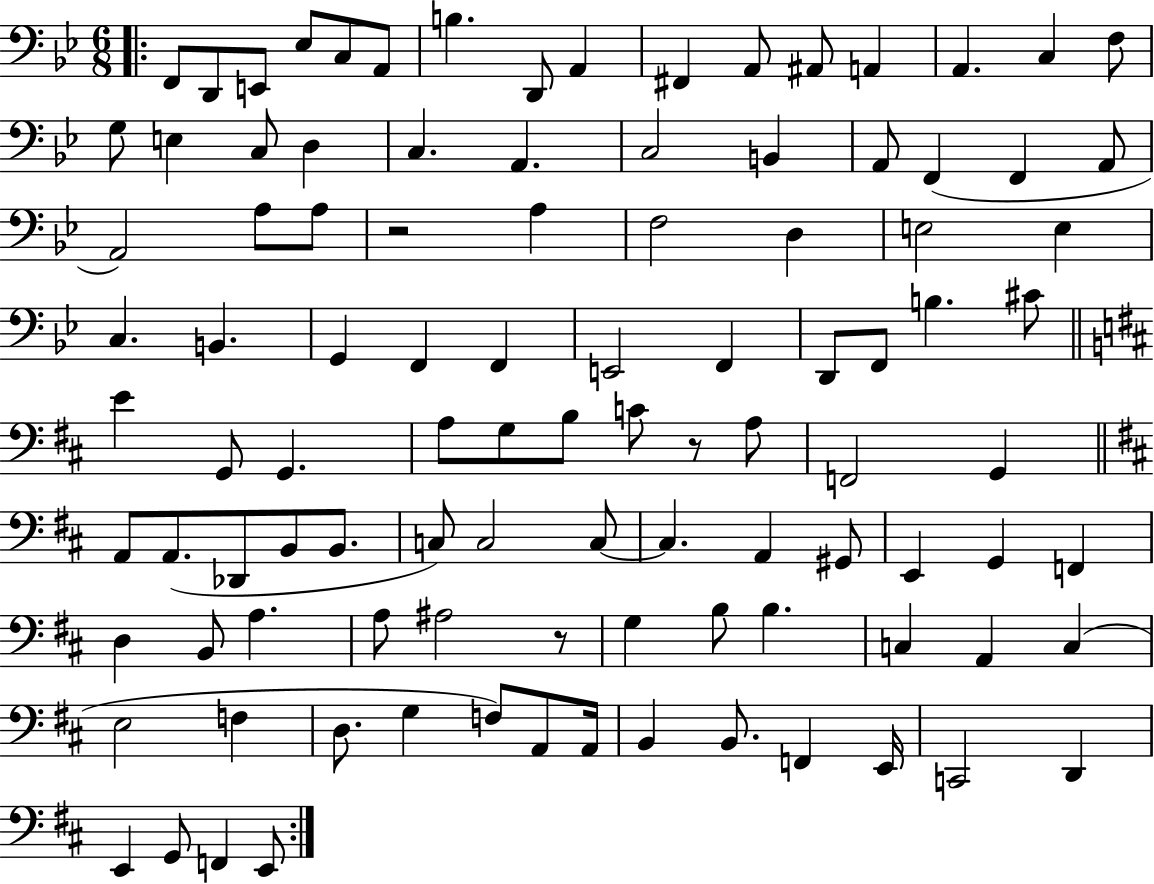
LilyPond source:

{
  \clef bass
  \numericTimeSignature
  \time 6/8
  \key bes \major
  \repeat volta 2 { \bar ".|:" f,8 d,8 e,8 ees8 c8 a,8 | b4. d,8 a,4 | fis,4 a,8 ais,8 a,4 | a,4. c4 f8 | \break g8 e4 c8 d4 | c4. a,4. | c2 b,4 | a,8 f,4( f,4 a,8 | \break a,2) a8 a8 | r2 a4 | f2 d4 | e2 e4 | \break c4. b,4. | g,4 f,4 f,4 | e,2 f,4 | d,8 f,8 b4. cis'8 | \break \bar "||" \break \key d \major e'4 g,8 g,4. | a8 g8 b8 c'8 r8 a8 | f,2 g,4 | \bar "||" \break \key d \major a,8 a,8.( des,8 b,8 b,8. | c8) c2 c8~ | c4. a,4 gis,8 | e,4 g,4 f,4 | \break d4 b,8 a4. | a8 ais2 r8 | g4 b8 b4. | c4 a,4 c4( | \break e2 f4 | d8. g4 f8) a,8 a,16 | b,4 b,8. f,4 e,16 | c,2 d,4 | \break e,4 g,8 f,4 e,8 | }
}